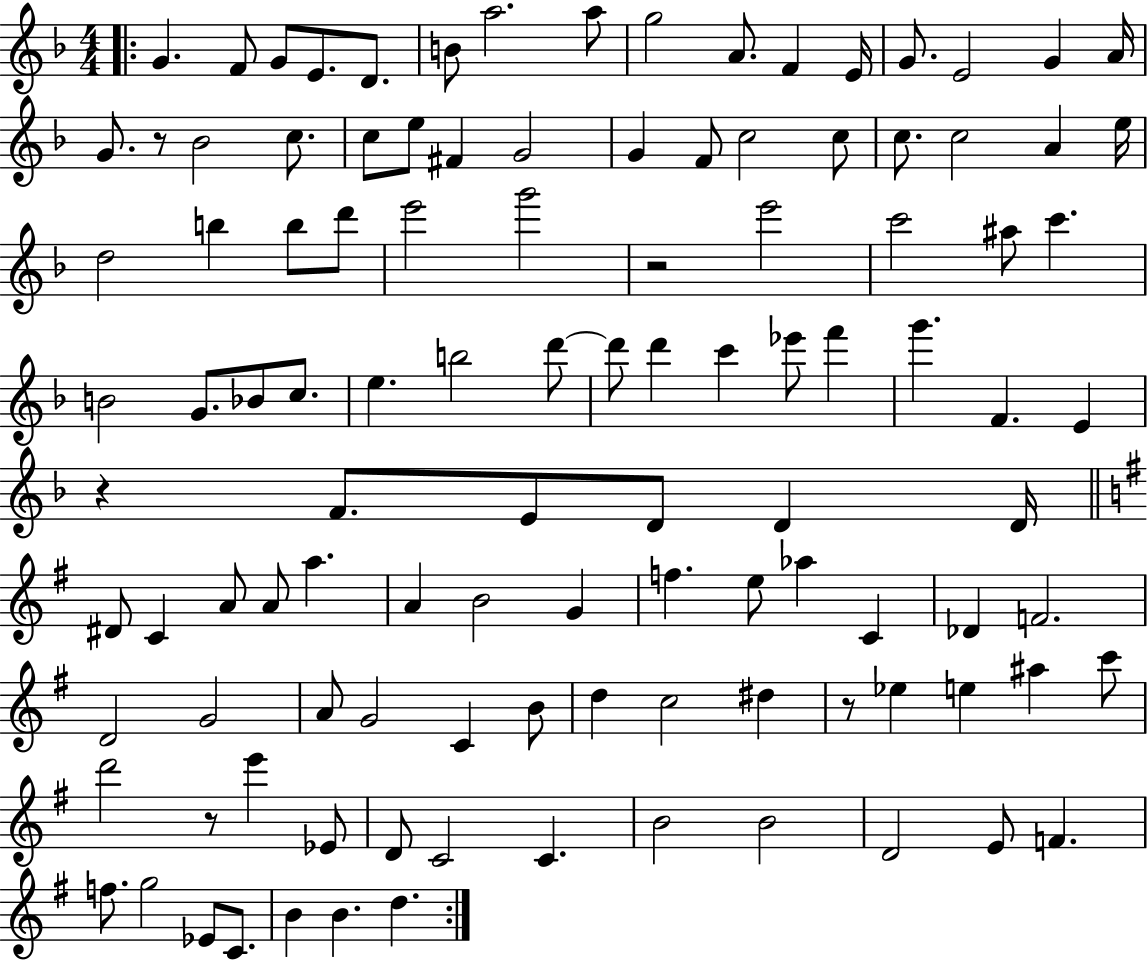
{
  \clef treble
  \numericTimeSignature
  \time 4/4
  \key f \major
  \repeat volta 2 { \bar ".|:" g'4. f'8 g'8 e'8. d'8. | b'8 a''2. a''8 | g''2 a'8. f'4 e'16 | g'8. e'2 g'4 a'16 | \break g'8. r8 bes'2 c''8. | c''8 e''8 fis'4 g'2 | g'4 f'8 c''2 c''8 | c''8. c''2 a'4 e''16 | \break d''2 b''4 b''8 d'''8 | e'''2 g'''2 | r2 e'''2 | c'''2 ais''8 c'''4. | \break b'2 g'8. bes'8 c''8. | e''4. b''2 d'''8~ | d'''8 d'''4 c'''4 ees'''8 f'''4 | g'''4. f'4. e'4 | \break r4 f'8. e'8 d'8 d'4 d'16 | \bar "||" \break \key g \major dis'8 c'4 a'8 a'8 a''4. | a'4 b'2 g'4 | f''4. e''8 aes''4 c'4 | des'4 f'2. | \break d'2 g'2 | a'8 g'2 c'4 b'8 | d''4 c''2 dis''4 | r8 ees''4 e''4 ais''4 c'''8 | \break d'''2 r8 e'''4 ees'8 | d'8 c'2 c'4. | b'2 b'2 | d'2 e'8 f'4. | \break f''8. g''2 ees'8 c'8. | b'4 b'4. d''4. | }
}